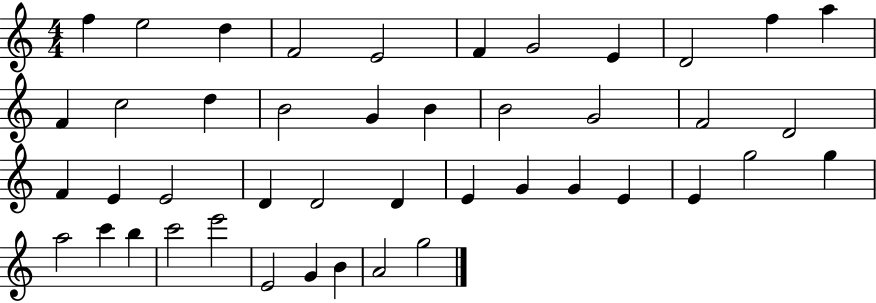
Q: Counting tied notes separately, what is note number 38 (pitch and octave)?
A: C6